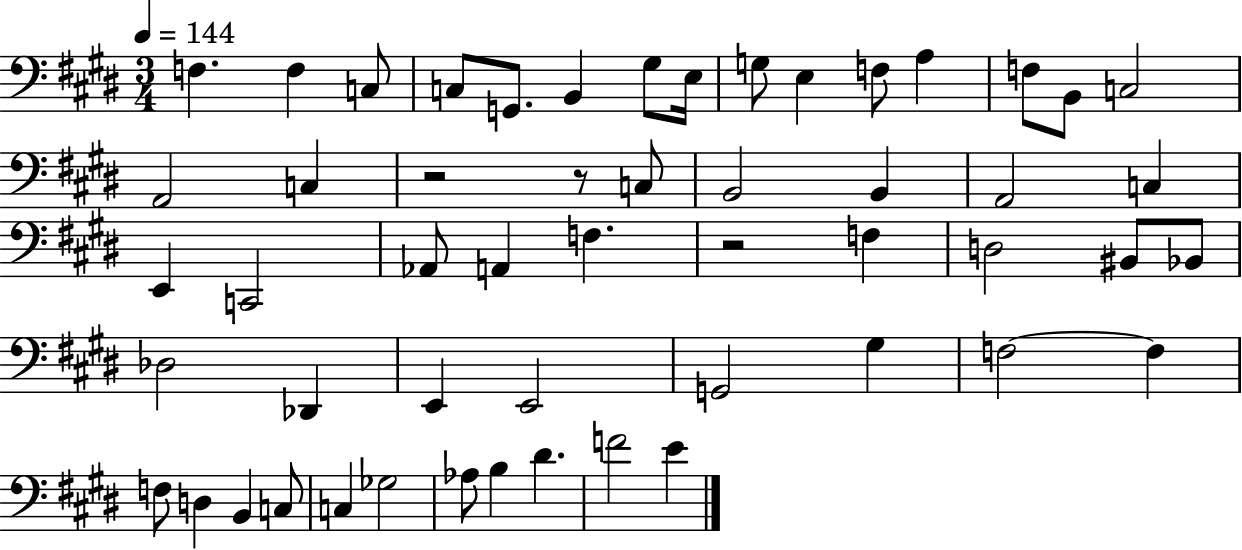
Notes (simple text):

F3/q. F3/q C3/e C3/e G2/e. B2/q G#3/e E3/s G3/e E3/q F3/e A3/q F3/e B2/e C3/h A2/h C3/q R/h R/e C3/e B2/h B2/q A2/h C3/q E2/q C2/h Ab2/e A2/q F3/q. R/h F3/q D3/h B#2/e Bb2/e Db3/h Db2/q E2/q E2/h G2/h G#3/q F3/h F3/q F3/e D3/q B2/q C3/e C3/q Gb3/h Ab3/e B3/q D#4/q. F4/h E4/q